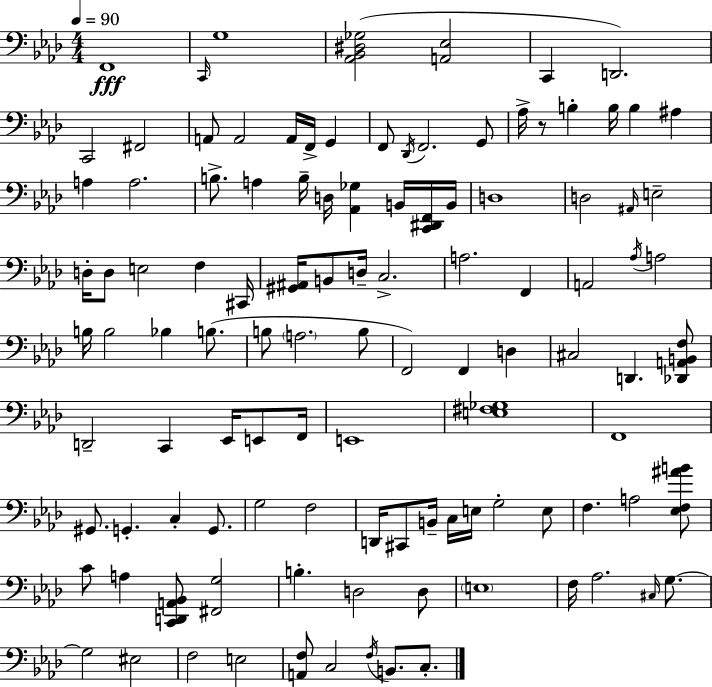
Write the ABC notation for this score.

X:1
T:
M:4/4
L:1/8
Q:1/4=90
K:Fm clef=bass
!fff!F,,8 | {C,,/2} G,8 | ([A,,B,,^D,_G,]4 [=A,,E,]4 | C,,2 =D,,6) |
C,,4 ^F,,4 | =A,, =A,,4 =A,,/2 !accent!F,,/2 G,,2 | F,, {/D,,/2} F,,6 G,, | !accent!A,/2 z .=B,2 =B,/2 =B,2 ^A,2 |
=A,2 =A,6 | !accent!=B,3/2 =A,2 !tenuto!=B,/2 =D,/2 [_A,,_G,]2 =B,,/2 [C,,^D,,F,,]/2 =B,,/2 | =D,8 | =D,4 {^A,,/2} !tenuto!=E,4 |
.=D,/2 =D, =E,4 F,2 ^C,,/2 | [^G,,^A,,]/2 =B,, !tenuto!=D,/2 !accent!C,6 | =A,6 F,,2 | =A,,4 {/_A,/2} =A,4 |
=B,/2 =B,4 _B,2 (=B,3/2 | =B, =A,6 =B, | F,,4) F,,2 =D,2 | ^C,4 =D,,3 [_D,,=A,,=B,,F,] |
!tenuto!=D,,4 C,,2 E,,/2 =E,, F,,/2 | =E,,8 | [=E,^F,_G,]8 | F,,8 |
^G,,3/2 .=G,,3 .C,2 =G,,3/2 | G,4 F,4 | =D,,/2 ^C,, !tenuto!=B,,/2 =C,/2 =E,/2 .G,4 =E, | F,3 =A,4 [E,F,^A=B] |
C =A,2 [C,,=D,,=A,,B,,] [^F,,G,]4 | .=B,3 =D,4 =D, | =E,8 | F,/2 A,6 {^C,/2} G,3/2- |
G,4 ^E,4 | F,4 =E,4 | [=A,,F,] C,4 {/F,/2} =B,,3/2 .C,3/2 |]